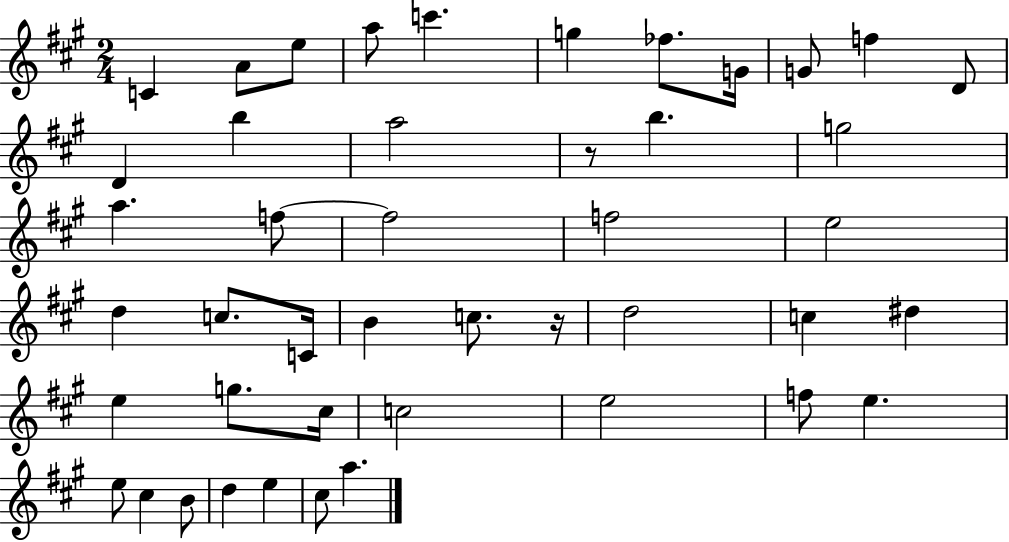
{
  \clef treble
  \numericTimeSignature
  \time 2/4
  \key a \major
  c'4 a'8 e''8 | a''8 c'''4. | g''4 fes''8. g'16 | g'8 f''4 d'8 | \break d'4 b''4 | a''2 | r8 b''4. | g''2 | \break a''4. f''8~ | f''2 | f''2 | e''2 | \break d''4 c''8. c'16 | b'4 c''8. r16 | d''2 | c''4 dis''4 | \break e''4 g''8. cis''16 | c''2 | e''2 | f''8 e''4. | \break e''8 cis''4 b'8 | d''4 e''4 | cis''8 a''4. | \bar "|."
}